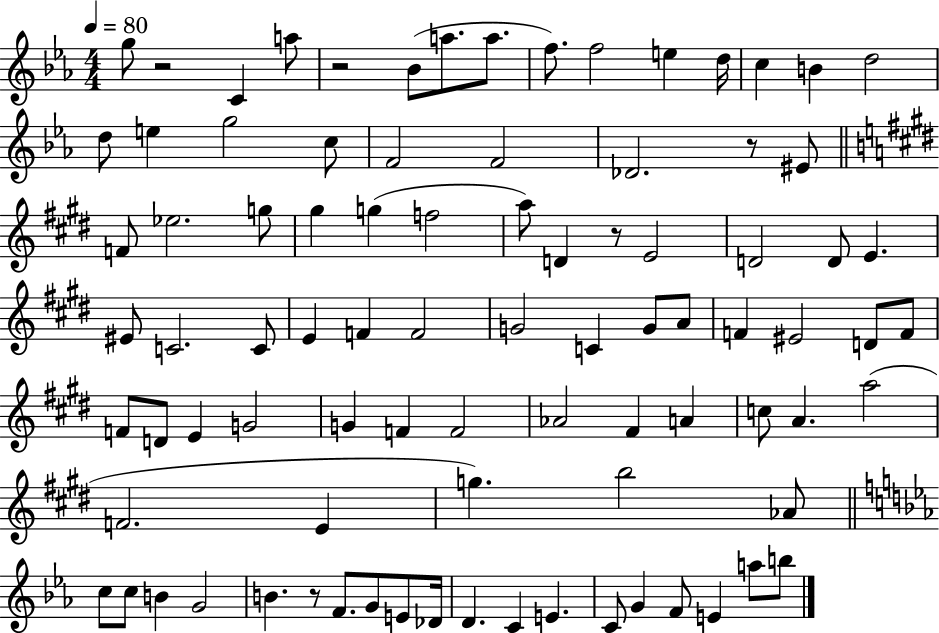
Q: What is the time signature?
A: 4/4